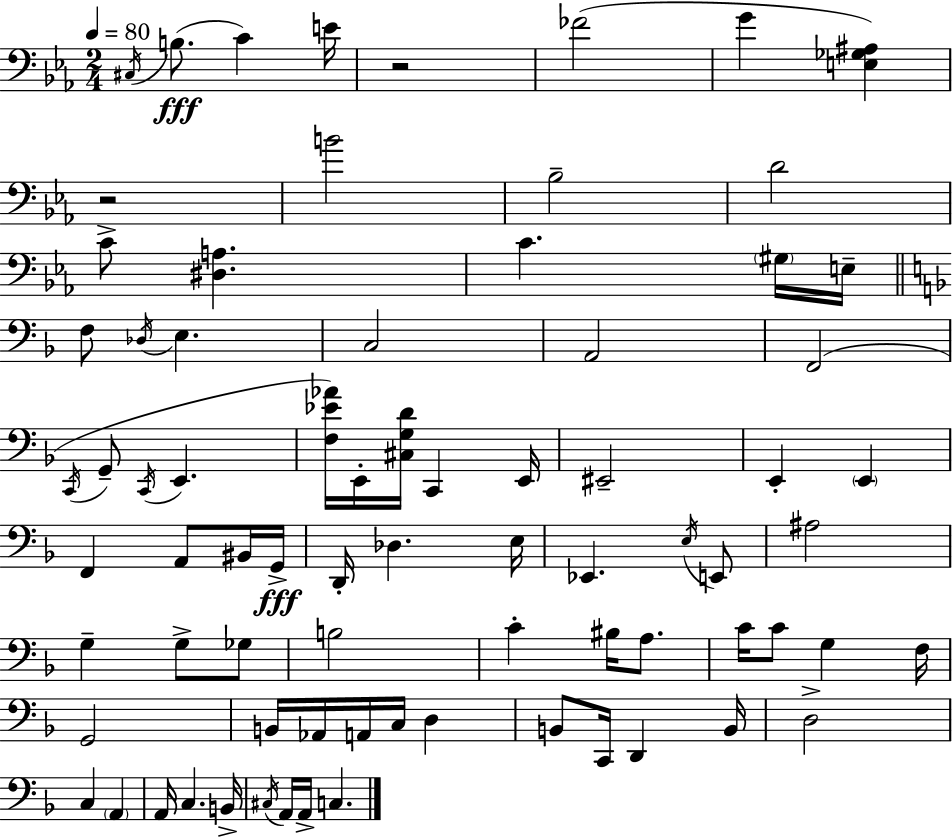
{
  \clef bass
  \numericTimeSignature
  \time 2/4
  \key ees \major
  \tempo 4 = 80
  \acciaccatura { cis16 }(\fff b8. c'4) e'16 | r2 | fes'2( | g'4 <e ges ais>4) | \break r2 | b'2 | bes2-- | d'2 | \break c'8-> <dis a>4. | c'4. \parenthesize gis16 e16-- | \bar "||" \break \key f \major f8 \acciaccatura { des16 } e4. | c2 | a,2 | f,2( | \break \acciaccatura { c,16 } g,8-- \acciaccatura { c,16 } e,4. | <f ees' aes'>16) e,16-. <cis g d'>16 c,4 e,16 | eis,2-- | e,4-. \parenthesize e,4 | \break f,4 a,8 bis,16 g,16->\fff | d,16-. des4. e16 | ees,4. \acciaccatura { e16 } e,8 | ais2 | \break g4-- g8-> ges8 | b2 | c'4-. bis16 a8. | c'16 c'8 g4 f16 | \break g,2 | b,16 aes,16 a,16 c16 d4 | b,8 c,16 d,4 b,16 | d2-> | \break c4 \parenthesize a,4 | a,16 c4. b,16-> | \acciaccatura { cis16 } a,16 a,16-> c4. | \bar "|."
}